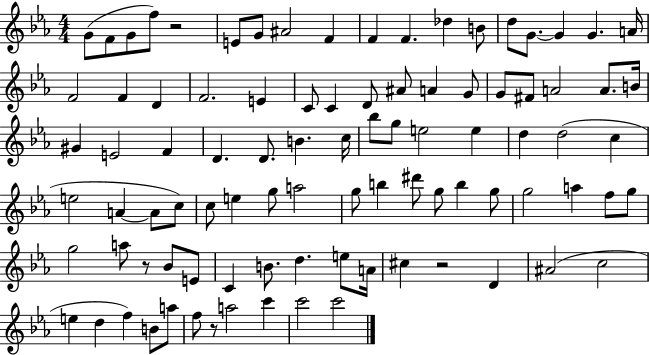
{
  \clef treble
  \numericTimeSignature
  \time 4/4
  \key ees \major
  g'8( f'8 g'8 f''8) r2 | e'8 g'8 ais'2 f'4 | f'4 f'4. des''4 b'8 | d''8 g'8.~ g'4 g'4. a'16 | \break f'2 f'4 d'4 | f'2. e'4 | c'8 c'4 d'8 ais'8 a'4 g'8 | g'8 fis'8 a'2 a'8. b'16 | \break gis'4 e'2 f'4 | d'4. d'8. b'4. c''16 | bes''8 g''8 e''2 e''4 | d''4 d''2( c''4 | \break e''2 a'4~ a'8 c''8) | c''8 e''4 g''8 a''2 | g''8 b''4 dis'''8 g''8 b''4 g''8 | g''2 a''4 f''8 g''8 | \break g''2 a''8 r8 bes'8 e'8 | c'4 b'8. d''4. e''8 a'16 | cis''4 r2 d'4 | ais'2( c''2 | \break e''4 d''4 f''4) b'8 a''8 | f''8 r8 a''2 c'''4 | c'''2 c'''2 | \bar "|."
}